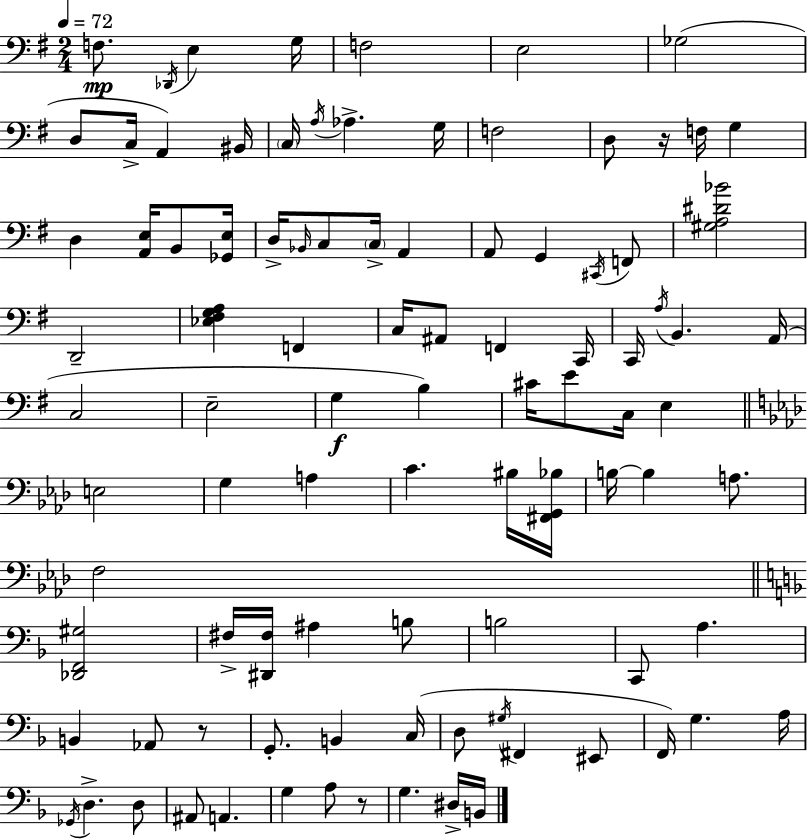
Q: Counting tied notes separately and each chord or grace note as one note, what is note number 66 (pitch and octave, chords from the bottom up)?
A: A#3